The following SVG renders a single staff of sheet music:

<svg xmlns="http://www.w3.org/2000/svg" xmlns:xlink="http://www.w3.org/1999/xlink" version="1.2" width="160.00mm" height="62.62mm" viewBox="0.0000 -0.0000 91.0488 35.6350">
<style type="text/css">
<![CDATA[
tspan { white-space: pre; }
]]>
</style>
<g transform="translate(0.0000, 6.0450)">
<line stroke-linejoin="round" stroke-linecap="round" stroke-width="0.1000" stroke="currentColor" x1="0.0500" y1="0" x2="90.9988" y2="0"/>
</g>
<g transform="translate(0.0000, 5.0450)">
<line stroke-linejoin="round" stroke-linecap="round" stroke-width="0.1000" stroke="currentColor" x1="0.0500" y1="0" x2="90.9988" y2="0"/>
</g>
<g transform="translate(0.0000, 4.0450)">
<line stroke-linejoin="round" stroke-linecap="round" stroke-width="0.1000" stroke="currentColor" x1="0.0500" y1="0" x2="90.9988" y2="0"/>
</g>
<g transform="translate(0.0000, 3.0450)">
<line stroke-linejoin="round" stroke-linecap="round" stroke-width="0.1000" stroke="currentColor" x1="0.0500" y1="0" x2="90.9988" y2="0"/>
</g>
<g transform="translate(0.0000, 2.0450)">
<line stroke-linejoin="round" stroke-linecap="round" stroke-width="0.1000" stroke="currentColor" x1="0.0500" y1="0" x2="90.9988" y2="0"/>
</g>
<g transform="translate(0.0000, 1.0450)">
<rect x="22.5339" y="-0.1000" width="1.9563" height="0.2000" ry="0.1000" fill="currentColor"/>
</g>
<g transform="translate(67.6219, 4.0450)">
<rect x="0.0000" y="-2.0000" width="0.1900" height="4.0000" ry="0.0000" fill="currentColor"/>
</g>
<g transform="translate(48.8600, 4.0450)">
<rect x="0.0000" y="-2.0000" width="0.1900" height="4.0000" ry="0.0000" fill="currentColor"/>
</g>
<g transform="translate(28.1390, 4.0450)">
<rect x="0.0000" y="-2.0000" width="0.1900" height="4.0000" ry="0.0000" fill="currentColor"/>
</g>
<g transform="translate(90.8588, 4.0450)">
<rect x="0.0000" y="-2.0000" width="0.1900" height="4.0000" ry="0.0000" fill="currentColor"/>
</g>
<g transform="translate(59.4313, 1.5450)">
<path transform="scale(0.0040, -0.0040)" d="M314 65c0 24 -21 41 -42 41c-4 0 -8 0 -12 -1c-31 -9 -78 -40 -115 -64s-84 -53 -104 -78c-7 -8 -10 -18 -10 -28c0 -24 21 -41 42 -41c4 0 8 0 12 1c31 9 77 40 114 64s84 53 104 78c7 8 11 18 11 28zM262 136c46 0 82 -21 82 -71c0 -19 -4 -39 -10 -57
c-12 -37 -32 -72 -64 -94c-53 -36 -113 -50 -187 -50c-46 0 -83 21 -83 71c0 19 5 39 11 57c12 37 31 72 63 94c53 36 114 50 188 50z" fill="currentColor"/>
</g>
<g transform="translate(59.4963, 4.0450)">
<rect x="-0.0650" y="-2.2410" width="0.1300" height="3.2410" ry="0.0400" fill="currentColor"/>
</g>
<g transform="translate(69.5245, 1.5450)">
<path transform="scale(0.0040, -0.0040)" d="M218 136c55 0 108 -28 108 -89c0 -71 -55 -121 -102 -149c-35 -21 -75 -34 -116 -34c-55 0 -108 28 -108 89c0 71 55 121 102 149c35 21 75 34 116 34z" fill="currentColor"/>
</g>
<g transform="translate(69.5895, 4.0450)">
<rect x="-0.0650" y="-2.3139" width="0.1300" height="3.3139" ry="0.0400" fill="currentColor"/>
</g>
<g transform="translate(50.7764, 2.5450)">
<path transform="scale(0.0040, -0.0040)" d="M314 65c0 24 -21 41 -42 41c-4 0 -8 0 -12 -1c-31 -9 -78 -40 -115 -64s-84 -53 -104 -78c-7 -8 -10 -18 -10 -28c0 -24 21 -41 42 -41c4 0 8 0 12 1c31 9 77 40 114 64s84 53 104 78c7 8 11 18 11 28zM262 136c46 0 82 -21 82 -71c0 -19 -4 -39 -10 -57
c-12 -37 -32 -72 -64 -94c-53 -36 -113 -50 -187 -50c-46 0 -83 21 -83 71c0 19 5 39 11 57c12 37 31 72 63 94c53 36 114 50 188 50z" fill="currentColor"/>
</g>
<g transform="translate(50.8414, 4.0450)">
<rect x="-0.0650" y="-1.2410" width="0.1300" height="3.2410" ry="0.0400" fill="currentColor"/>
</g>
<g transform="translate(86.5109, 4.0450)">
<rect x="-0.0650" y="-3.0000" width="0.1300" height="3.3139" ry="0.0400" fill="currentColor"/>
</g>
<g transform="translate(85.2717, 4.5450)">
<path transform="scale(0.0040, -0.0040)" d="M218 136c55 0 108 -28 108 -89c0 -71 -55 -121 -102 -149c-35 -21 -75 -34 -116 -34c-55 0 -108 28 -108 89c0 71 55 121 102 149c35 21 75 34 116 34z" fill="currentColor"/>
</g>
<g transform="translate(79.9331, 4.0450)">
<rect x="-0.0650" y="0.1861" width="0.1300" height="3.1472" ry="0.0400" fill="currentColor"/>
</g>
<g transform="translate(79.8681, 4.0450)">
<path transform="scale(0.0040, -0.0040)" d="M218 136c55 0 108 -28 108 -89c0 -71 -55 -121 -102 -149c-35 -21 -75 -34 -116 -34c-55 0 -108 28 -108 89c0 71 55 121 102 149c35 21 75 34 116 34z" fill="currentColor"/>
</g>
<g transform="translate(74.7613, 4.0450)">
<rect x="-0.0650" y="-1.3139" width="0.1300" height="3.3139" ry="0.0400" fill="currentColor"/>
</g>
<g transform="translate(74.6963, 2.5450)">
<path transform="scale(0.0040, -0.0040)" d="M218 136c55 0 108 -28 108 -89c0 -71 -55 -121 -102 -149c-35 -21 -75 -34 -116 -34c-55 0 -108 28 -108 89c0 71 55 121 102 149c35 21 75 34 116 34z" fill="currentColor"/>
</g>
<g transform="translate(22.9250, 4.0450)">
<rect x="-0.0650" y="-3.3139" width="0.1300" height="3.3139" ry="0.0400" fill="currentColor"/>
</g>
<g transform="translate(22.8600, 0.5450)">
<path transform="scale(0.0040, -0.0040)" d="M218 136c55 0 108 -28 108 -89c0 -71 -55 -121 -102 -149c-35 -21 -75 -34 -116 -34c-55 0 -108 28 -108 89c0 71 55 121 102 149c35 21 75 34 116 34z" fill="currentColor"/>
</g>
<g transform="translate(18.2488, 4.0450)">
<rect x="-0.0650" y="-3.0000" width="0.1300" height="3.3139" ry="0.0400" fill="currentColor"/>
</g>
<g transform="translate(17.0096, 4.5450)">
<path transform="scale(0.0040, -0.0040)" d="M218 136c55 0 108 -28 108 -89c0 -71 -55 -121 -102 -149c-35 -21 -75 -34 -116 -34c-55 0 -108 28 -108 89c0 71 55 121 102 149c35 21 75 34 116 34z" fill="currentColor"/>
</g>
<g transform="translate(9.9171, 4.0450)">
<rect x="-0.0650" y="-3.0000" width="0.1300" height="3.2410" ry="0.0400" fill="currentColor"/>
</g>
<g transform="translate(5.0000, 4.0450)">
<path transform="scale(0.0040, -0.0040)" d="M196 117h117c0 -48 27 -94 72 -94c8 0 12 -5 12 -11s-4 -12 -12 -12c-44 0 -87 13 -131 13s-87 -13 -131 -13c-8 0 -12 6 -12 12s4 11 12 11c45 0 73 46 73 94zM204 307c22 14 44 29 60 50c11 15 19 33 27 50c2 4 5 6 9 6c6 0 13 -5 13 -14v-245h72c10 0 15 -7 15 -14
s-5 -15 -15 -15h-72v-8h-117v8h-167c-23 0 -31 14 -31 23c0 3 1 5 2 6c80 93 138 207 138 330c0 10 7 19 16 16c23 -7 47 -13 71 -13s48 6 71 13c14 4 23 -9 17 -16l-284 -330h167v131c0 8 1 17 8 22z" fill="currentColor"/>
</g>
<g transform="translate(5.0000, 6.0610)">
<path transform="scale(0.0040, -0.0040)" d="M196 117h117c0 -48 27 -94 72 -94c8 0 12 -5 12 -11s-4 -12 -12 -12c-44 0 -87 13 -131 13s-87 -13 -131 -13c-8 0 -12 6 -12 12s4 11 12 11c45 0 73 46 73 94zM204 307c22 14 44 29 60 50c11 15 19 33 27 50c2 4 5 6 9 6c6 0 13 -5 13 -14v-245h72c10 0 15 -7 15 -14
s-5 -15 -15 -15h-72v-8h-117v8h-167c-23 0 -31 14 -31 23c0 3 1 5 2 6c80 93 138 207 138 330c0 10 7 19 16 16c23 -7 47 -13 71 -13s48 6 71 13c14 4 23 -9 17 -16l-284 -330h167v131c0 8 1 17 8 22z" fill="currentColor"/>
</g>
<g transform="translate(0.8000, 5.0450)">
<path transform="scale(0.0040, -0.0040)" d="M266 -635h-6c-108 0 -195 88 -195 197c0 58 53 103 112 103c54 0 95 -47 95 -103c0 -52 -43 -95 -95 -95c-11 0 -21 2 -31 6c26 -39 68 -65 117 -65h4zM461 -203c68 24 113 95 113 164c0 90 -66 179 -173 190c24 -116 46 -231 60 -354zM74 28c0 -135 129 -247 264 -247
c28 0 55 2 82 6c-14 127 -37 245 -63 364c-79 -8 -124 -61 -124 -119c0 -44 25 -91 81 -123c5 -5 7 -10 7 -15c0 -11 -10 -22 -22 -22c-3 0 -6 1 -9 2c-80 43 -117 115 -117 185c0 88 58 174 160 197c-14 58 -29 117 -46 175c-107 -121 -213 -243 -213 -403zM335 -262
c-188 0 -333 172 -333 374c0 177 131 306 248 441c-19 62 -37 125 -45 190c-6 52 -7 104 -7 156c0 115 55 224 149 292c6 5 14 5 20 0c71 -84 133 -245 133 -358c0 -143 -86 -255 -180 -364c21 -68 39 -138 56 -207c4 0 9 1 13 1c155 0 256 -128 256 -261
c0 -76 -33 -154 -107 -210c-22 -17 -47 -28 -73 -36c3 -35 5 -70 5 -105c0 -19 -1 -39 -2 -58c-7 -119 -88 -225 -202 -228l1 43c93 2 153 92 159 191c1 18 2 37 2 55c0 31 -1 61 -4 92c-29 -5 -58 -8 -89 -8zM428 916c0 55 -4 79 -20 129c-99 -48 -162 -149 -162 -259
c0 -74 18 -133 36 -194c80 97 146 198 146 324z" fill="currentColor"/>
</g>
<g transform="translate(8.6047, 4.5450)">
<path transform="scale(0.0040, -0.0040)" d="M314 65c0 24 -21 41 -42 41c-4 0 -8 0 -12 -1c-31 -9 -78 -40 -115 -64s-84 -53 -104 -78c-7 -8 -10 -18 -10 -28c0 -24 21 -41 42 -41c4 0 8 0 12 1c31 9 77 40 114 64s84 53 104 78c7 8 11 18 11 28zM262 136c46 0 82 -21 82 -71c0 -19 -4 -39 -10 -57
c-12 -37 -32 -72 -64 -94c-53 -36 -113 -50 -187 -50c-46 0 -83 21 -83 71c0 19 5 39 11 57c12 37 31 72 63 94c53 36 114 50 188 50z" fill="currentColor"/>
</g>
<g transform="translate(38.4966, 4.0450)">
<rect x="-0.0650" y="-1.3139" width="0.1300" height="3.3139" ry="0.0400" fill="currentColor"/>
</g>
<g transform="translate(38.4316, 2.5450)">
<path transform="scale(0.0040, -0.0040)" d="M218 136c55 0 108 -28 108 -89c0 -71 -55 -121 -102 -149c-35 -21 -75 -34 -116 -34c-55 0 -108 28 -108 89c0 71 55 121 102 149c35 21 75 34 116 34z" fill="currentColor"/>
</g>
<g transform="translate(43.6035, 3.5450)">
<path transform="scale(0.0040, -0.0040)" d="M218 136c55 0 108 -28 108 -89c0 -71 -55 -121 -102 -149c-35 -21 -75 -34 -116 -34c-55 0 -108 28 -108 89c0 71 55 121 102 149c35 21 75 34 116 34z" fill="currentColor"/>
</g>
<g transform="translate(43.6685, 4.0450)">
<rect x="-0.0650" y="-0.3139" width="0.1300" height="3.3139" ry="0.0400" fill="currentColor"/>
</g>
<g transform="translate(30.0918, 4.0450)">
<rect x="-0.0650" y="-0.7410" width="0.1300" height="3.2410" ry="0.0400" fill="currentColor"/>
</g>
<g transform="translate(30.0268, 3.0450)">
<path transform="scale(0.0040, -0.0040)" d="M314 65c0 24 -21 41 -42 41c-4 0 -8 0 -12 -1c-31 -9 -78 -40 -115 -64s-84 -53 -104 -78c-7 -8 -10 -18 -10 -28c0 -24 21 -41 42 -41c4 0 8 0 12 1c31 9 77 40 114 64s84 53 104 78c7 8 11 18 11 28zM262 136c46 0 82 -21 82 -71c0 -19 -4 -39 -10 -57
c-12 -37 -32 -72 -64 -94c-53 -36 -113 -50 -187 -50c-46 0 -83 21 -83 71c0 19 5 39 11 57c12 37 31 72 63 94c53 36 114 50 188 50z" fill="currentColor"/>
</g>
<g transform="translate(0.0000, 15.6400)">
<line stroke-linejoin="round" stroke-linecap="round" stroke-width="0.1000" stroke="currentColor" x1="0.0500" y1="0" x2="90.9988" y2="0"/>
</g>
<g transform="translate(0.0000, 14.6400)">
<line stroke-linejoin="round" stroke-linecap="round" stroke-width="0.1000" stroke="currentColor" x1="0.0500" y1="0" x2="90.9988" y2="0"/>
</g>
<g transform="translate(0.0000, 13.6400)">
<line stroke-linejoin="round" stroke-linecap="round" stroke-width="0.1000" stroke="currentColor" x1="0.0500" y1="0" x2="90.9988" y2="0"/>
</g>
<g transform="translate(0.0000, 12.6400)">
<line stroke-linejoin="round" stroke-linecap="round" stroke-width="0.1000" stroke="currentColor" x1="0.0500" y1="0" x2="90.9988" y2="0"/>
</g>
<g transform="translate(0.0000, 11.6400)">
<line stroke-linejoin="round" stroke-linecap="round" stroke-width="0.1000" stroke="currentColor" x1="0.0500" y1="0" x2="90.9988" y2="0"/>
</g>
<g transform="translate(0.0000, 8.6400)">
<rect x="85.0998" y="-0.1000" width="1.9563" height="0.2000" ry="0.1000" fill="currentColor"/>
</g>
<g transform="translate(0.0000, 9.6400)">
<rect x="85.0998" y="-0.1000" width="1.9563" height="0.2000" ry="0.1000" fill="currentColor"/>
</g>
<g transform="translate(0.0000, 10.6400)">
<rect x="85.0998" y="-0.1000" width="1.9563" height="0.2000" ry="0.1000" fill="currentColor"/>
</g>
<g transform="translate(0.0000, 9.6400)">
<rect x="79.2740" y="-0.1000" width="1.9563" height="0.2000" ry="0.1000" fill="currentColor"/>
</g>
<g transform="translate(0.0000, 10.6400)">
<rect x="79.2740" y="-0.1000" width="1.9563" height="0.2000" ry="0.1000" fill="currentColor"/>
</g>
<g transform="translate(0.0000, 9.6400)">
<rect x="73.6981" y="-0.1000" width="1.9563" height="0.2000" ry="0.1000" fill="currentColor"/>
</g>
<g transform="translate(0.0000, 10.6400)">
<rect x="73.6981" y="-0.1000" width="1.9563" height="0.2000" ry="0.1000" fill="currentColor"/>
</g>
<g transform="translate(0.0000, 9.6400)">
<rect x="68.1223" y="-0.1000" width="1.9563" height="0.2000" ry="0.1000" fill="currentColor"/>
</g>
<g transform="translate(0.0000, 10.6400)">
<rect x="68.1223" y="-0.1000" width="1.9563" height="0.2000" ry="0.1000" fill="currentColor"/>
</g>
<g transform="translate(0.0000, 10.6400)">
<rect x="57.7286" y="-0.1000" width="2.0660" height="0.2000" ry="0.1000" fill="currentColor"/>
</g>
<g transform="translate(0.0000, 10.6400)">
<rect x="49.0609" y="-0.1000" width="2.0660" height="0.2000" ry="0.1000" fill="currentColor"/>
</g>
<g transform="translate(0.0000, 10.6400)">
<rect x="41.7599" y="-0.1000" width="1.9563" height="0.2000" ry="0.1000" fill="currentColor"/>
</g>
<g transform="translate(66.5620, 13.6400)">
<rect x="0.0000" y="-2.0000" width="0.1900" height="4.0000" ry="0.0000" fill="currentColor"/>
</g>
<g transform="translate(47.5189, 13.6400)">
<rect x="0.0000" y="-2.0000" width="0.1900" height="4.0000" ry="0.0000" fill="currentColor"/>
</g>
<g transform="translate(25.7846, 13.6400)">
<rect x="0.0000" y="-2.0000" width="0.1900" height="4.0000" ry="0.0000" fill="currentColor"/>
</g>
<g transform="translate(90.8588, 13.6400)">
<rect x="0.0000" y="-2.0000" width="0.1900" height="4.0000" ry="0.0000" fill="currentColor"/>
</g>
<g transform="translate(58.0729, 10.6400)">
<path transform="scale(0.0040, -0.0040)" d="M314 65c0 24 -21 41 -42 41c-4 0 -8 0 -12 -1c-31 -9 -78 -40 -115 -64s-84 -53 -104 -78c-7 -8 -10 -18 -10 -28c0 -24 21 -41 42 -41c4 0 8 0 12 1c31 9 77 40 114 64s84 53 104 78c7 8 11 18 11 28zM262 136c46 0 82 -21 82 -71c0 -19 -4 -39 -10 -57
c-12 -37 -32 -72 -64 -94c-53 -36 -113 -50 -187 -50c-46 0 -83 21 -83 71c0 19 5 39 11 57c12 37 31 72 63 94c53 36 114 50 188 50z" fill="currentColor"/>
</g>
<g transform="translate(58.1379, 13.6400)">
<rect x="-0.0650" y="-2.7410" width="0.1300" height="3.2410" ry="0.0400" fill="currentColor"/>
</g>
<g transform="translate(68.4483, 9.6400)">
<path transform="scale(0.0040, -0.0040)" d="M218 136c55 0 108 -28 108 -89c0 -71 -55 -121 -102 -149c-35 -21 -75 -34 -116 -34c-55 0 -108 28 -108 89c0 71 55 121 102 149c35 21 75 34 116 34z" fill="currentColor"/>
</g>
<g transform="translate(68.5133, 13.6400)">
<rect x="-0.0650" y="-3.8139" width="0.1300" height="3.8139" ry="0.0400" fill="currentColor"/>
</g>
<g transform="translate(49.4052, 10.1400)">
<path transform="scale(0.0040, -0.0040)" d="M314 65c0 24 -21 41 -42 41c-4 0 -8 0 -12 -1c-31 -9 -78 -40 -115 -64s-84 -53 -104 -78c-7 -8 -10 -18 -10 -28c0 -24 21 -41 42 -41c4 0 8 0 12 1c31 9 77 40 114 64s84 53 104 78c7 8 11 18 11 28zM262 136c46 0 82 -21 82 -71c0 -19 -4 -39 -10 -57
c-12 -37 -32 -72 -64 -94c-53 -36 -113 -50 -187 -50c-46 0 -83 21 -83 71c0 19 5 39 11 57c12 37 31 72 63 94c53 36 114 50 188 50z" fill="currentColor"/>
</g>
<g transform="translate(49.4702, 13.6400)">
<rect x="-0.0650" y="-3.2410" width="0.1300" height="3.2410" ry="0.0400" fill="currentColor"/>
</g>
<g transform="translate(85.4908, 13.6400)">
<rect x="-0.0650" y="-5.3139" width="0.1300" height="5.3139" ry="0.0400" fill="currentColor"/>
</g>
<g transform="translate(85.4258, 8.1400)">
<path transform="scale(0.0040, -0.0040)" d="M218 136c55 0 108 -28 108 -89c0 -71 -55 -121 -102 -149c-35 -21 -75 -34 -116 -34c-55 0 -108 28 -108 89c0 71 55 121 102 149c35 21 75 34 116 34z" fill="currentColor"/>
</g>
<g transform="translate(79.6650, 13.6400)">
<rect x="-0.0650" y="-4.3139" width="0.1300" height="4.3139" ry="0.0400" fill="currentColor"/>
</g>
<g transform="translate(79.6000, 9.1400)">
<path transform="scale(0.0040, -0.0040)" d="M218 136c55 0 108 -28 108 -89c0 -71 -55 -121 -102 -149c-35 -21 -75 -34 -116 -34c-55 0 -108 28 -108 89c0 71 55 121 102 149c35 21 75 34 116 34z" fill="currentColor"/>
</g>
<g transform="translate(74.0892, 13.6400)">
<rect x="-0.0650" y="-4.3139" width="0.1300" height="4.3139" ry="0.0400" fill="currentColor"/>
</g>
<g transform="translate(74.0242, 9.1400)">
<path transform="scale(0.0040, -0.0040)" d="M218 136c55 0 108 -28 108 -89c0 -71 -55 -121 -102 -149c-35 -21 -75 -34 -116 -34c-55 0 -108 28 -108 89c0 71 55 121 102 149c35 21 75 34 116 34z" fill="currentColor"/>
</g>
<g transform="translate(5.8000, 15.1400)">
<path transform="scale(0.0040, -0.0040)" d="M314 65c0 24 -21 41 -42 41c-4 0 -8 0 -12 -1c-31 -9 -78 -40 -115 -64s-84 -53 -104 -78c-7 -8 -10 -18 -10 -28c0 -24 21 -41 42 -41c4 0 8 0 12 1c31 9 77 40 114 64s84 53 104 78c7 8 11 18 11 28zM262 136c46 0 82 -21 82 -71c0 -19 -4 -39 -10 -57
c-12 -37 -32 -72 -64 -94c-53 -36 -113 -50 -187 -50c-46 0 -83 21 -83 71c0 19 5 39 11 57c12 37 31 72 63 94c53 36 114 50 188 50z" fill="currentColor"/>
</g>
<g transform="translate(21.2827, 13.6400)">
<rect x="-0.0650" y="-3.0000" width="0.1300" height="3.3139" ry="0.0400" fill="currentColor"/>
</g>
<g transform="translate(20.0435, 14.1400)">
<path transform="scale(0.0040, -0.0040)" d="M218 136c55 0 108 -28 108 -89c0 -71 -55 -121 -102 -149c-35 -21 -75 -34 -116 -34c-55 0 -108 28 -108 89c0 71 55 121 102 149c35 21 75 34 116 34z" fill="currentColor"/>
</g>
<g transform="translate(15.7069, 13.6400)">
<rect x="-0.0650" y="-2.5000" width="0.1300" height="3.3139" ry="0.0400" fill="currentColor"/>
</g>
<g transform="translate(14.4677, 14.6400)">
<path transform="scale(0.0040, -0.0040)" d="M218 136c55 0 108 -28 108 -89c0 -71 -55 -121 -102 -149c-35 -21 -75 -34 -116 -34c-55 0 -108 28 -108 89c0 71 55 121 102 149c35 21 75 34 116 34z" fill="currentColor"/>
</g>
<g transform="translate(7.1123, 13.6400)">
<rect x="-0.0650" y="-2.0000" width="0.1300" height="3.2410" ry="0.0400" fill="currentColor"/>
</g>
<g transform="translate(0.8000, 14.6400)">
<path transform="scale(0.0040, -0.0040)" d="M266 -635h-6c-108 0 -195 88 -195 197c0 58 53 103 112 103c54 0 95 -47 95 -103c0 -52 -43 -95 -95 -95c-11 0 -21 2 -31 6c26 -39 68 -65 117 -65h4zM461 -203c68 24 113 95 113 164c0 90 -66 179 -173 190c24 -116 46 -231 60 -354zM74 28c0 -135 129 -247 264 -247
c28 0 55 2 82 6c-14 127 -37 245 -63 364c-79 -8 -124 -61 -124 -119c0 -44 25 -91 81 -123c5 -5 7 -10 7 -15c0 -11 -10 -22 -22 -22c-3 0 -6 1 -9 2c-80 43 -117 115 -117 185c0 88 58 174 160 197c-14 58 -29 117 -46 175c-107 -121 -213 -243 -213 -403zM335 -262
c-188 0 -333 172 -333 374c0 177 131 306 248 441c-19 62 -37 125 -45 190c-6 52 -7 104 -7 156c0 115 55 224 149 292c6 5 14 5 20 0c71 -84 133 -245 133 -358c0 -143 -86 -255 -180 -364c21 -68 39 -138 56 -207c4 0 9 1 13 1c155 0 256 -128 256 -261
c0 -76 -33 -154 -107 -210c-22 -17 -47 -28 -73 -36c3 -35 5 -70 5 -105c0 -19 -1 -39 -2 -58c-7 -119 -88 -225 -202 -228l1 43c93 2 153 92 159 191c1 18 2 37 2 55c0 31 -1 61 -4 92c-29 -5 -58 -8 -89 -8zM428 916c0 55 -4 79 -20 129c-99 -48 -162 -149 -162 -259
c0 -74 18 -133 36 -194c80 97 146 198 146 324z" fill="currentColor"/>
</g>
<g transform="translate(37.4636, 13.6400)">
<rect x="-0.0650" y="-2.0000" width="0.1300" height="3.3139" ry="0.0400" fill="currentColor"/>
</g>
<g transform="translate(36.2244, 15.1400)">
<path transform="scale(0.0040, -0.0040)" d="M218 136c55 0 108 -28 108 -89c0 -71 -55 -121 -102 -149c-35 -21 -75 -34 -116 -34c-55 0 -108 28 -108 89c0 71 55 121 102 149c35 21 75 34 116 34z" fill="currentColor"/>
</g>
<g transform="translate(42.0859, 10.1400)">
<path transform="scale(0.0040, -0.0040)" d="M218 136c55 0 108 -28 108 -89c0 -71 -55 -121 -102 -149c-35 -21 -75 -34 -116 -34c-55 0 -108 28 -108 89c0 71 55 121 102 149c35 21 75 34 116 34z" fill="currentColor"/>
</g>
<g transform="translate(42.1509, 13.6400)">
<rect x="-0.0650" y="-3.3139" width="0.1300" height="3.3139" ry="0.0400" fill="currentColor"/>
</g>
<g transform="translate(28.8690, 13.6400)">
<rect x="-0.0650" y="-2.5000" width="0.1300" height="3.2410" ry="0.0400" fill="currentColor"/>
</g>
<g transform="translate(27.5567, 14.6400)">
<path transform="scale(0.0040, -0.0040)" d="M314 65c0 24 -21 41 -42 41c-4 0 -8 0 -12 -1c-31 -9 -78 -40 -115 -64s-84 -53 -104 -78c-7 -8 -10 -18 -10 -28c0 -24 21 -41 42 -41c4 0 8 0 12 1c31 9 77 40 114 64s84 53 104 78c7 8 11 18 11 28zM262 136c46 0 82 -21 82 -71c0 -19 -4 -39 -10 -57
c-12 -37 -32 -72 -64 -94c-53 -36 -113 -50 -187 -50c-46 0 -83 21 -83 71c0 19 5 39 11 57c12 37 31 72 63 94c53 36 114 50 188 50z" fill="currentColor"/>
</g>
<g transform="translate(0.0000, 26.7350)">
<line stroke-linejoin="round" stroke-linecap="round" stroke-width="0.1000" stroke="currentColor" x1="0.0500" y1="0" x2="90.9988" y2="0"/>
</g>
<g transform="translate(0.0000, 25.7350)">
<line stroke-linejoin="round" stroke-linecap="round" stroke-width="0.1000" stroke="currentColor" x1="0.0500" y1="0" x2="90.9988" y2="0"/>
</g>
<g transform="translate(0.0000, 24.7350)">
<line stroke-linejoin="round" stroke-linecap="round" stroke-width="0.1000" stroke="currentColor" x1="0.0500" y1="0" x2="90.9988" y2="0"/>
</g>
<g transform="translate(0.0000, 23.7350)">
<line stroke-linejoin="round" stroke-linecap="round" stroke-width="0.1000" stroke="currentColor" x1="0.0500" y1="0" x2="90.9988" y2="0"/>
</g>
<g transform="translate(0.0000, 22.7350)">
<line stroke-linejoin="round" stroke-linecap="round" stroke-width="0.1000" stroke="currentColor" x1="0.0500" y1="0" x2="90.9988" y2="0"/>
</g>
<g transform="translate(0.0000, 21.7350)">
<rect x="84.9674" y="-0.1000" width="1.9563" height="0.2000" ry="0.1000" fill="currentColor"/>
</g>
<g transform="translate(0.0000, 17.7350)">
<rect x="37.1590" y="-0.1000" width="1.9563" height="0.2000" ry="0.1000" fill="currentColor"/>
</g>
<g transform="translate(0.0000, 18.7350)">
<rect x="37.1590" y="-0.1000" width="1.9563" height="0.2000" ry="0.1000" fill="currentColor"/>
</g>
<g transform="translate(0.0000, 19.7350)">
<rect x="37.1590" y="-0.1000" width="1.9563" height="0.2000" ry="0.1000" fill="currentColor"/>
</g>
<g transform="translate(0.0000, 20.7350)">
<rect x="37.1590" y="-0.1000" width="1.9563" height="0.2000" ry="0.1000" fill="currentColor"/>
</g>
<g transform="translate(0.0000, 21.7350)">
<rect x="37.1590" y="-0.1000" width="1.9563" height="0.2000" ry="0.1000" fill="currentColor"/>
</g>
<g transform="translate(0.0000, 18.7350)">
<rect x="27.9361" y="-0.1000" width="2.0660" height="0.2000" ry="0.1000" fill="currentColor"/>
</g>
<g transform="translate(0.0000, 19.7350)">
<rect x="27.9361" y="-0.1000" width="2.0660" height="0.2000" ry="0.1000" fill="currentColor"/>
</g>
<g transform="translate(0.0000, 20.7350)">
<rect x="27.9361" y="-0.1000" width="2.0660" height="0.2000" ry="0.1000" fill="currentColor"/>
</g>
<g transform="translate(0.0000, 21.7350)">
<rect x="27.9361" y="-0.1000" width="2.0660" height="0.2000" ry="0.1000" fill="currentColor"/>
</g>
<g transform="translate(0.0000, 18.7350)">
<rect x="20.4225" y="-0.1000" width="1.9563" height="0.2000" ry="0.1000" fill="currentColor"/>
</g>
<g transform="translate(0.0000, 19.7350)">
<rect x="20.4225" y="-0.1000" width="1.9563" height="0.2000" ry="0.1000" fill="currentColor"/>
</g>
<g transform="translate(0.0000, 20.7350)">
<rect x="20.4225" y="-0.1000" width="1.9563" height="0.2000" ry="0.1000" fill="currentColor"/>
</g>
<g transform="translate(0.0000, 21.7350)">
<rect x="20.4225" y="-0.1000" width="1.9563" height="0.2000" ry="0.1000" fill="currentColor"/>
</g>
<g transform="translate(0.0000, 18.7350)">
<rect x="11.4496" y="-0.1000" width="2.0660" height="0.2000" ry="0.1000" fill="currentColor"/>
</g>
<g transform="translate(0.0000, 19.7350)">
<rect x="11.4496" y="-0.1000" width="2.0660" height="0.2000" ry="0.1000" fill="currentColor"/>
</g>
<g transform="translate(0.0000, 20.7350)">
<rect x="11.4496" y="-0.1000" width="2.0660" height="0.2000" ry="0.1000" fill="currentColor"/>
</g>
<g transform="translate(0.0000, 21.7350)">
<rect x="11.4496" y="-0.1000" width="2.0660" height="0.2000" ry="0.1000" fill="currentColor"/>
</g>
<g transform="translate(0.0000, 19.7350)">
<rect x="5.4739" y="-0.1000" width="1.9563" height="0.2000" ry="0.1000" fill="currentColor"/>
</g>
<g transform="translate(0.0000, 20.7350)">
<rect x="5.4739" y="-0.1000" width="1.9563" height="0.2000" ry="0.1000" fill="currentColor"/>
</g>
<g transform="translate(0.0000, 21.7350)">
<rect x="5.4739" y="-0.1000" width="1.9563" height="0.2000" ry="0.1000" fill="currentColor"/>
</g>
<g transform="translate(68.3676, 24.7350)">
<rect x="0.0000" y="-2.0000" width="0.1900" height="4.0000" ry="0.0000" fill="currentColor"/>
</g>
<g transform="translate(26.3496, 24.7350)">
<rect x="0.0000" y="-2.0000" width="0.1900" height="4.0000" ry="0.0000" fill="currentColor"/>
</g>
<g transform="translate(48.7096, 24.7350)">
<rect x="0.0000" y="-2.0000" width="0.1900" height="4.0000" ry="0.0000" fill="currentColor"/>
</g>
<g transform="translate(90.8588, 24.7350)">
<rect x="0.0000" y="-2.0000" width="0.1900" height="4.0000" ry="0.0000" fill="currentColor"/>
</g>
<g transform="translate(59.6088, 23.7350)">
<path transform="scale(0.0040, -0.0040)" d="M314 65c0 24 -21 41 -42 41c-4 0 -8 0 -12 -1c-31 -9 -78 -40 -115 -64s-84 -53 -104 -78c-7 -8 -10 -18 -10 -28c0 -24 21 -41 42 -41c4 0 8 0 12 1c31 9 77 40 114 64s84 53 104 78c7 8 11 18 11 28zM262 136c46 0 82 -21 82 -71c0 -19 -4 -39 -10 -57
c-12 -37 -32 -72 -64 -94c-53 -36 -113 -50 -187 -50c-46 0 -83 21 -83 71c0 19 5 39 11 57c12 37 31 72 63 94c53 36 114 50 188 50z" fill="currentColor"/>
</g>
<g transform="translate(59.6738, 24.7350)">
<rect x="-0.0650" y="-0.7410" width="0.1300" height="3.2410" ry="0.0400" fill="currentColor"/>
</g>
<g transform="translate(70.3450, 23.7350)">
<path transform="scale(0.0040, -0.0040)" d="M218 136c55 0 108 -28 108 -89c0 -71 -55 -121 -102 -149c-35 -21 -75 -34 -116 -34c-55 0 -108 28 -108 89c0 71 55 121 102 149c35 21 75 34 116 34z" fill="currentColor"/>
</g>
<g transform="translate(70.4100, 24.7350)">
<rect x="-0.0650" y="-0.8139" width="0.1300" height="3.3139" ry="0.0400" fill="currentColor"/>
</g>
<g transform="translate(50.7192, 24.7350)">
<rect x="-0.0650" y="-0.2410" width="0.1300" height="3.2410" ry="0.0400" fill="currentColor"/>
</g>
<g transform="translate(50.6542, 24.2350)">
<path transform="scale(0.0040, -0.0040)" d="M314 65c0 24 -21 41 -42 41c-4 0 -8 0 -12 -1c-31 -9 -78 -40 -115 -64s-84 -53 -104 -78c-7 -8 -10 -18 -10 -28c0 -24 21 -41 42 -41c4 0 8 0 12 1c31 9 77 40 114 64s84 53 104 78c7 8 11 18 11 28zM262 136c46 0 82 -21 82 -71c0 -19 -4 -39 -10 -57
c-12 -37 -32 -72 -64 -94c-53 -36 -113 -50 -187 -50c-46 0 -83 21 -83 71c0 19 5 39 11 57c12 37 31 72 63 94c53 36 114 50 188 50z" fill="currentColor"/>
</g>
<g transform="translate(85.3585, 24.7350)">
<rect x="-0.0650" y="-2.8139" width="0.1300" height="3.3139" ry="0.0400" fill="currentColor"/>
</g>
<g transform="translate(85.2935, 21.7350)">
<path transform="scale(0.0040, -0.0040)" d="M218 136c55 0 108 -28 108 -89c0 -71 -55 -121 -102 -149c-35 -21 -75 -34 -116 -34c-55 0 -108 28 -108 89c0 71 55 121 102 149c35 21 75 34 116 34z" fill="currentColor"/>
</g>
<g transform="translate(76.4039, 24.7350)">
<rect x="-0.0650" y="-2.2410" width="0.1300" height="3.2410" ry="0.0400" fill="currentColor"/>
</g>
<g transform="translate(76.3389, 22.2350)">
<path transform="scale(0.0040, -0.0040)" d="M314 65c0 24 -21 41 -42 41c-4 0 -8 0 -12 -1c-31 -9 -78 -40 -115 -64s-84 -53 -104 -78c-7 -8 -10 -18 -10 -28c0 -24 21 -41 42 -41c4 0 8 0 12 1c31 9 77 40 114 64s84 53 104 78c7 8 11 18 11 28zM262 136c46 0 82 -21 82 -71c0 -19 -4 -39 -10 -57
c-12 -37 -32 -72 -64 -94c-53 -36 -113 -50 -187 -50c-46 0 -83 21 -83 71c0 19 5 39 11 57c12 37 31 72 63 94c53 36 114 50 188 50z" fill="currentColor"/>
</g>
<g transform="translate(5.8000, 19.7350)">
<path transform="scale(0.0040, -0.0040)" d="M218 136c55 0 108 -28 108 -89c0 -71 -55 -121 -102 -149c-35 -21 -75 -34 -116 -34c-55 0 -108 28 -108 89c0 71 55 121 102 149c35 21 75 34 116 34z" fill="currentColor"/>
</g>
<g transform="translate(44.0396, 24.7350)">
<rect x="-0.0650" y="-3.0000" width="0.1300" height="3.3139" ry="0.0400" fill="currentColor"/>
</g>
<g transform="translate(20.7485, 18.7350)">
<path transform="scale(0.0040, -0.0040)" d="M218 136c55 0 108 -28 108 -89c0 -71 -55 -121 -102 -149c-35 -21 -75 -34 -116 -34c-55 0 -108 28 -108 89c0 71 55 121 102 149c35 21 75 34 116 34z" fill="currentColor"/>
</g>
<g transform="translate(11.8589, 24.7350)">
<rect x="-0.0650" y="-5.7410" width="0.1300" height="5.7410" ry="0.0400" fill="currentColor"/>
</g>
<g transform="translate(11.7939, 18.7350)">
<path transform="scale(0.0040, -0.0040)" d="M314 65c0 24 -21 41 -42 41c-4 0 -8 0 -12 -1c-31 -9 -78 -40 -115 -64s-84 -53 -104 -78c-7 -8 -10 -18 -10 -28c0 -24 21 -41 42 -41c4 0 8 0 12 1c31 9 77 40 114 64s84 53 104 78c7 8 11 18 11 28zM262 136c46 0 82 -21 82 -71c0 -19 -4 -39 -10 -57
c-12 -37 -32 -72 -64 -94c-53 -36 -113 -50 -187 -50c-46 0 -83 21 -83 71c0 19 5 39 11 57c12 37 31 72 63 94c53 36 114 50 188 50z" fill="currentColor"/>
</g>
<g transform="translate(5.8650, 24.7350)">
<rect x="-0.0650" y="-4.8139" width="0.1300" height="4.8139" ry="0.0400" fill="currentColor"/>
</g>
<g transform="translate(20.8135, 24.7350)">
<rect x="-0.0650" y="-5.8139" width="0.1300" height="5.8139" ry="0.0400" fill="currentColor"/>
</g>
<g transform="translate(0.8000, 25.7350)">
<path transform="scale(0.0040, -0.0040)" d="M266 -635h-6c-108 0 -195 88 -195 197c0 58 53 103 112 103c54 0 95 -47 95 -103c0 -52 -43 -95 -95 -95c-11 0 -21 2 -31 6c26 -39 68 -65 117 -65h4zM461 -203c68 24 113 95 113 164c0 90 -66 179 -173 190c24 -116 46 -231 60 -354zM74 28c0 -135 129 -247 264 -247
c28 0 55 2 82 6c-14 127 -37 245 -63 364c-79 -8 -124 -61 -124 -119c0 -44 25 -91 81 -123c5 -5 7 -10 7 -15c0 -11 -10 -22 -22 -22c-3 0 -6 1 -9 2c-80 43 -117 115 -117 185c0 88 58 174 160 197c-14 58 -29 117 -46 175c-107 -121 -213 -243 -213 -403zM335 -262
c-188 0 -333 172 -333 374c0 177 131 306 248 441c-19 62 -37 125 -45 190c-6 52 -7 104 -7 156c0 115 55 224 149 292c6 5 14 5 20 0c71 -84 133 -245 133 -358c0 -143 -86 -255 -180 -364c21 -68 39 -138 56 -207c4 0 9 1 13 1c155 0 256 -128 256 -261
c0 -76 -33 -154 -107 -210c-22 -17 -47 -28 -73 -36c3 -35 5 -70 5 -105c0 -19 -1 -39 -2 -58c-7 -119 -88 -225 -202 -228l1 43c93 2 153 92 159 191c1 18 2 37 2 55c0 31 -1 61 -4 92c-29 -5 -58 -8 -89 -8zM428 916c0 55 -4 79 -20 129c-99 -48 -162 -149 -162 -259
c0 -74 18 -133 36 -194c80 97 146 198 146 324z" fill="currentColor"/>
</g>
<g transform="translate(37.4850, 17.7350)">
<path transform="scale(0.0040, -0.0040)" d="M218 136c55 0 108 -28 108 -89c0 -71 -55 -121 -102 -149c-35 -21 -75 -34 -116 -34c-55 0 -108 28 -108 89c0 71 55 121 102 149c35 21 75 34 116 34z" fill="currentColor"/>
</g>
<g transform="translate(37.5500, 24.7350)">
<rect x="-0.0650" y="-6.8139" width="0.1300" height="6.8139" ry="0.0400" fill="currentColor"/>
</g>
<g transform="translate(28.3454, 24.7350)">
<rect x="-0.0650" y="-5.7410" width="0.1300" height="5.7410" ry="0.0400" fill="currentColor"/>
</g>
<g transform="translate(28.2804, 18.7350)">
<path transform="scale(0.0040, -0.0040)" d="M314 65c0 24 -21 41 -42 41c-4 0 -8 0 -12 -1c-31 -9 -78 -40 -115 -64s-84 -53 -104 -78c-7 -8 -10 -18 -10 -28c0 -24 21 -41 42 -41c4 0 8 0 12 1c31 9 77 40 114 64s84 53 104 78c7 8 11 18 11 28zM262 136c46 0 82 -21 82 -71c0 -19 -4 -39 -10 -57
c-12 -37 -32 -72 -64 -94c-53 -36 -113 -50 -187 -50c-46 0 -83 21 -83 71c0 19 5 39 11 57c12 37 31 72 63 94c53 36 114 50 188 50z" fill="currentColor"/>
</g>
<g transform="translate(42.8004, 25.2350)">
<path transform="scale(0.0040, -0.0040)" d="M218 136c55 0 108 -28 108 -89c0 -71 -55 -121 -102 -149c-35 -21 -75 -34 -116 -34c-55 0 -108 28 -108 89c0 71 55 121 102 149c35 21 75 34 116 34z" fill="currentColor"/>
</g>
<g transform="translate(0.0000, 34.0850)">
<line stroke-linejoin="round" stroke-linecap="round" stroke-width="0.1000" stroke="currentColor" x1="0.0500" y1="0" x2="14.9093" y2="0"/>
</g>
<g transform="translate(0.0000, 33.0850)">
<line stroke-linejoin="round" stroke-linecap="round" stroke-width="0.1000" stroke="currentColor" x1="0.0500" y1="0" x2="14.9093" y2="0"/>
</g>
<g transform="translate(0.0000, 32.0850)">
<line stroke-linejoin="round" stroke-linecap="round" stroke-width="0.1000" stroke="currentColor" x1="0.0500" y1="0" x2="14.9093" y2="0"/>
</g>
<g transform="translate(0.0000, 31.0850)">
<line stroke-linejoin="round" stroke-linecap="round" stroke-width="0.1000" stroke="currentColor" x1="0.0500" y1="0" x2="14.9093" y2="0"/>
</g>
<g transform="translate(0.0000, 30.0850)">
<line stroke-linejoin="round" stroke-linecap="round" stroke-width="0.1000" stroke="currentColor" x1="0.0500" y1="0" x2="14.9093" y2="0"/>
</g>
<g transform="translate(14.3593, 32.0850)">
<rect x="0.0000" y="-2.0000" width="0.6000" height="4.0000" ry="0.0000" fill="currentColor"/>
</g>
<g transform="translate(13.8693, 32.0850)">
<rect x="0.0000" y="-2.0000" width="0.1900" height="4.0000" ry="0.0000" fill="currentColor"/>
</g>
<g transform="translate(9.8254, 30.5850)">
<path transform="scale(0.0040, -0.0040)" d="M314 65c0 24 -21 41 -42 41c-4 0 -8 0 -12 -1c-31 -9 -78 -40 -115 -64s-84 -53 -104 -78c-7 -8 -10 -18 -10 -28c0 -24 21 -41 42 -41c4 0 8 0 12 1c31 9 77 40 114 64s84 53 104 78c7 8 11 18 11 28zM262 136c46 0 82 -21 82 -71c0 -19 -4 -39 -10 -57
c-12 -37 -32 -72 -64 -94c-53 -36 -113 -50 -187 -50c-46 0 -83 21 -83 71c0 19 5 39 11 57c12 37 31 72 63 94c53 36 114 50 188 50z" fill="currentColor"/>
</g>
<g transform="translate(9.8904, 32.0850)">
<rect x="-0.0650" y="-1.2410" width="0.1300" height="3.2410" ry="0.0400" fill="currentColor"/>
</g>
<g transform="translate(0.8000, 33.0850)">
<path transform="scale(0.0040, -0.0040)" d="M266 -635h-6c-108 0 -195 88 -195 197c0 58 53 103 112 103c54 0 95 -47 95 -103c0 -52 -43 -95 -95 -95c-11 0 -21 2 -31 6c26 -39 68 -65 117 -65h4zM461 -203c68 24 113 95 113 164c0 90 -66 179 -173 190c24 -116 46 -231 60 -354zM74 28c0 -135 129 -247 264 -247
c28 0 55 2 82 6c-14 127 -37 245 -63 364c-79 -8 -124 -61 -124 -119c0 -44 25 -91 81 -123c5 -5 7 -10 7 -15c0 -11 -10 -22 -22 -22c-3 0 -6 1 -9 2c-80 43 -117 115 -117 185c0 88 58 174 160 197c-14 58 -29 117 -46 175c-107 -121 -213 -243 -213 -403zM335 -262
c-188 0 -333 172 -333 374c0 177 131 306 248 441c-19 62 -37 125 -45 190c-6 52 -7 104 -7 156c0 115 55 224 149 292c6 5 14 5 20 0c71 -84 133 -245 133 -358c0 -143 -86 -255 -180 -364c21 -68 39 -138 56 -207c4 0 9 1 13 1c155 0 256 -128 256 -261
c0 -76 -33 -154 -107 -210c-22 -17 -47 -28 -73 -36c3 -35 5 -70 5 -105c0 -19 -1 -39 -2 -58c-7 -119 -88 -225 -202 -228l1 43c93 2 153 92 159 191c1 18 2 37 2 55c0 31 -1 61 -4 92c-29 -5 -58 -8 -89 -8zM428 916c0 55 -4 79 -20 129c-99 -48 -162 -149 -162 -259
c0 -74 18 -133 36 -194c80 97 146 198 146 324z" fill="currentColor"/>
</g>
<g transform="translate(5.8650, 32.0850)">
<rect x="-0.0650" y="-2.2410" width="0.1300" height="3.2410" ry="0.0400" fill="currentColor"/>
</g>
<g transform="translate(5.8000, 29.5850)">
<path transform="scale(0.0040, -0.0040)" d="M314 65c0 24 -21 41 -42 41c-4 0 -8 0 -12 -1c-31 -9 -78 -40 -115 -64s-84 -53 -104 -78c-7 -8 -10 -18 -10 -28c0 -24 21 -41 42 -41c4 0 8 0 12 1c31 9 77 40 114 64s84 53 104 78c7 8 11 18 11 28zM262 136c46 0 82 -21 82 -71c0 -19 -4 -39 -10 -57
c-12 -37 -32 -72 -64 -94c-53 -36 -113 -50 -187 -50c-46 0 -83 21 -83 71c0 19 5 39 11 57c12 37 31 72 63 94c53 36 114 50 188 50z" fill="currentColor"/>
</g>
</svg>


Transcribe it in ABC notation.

X:1
T:
M:4/4
L:1/8
K:C
A4 A2 b2 | d4 e2 c2 | e4 g4 | g2 e2 B2 A2 |
F4 G2 A2 | G4 F2 b2 | b4 a4 | c'2 d'2 d'2 f'2 |
e'2 g'4 g'2 | g'4 b'2 A2 | c4 d4 | d2 g4 a2 |
g4 e4 |]